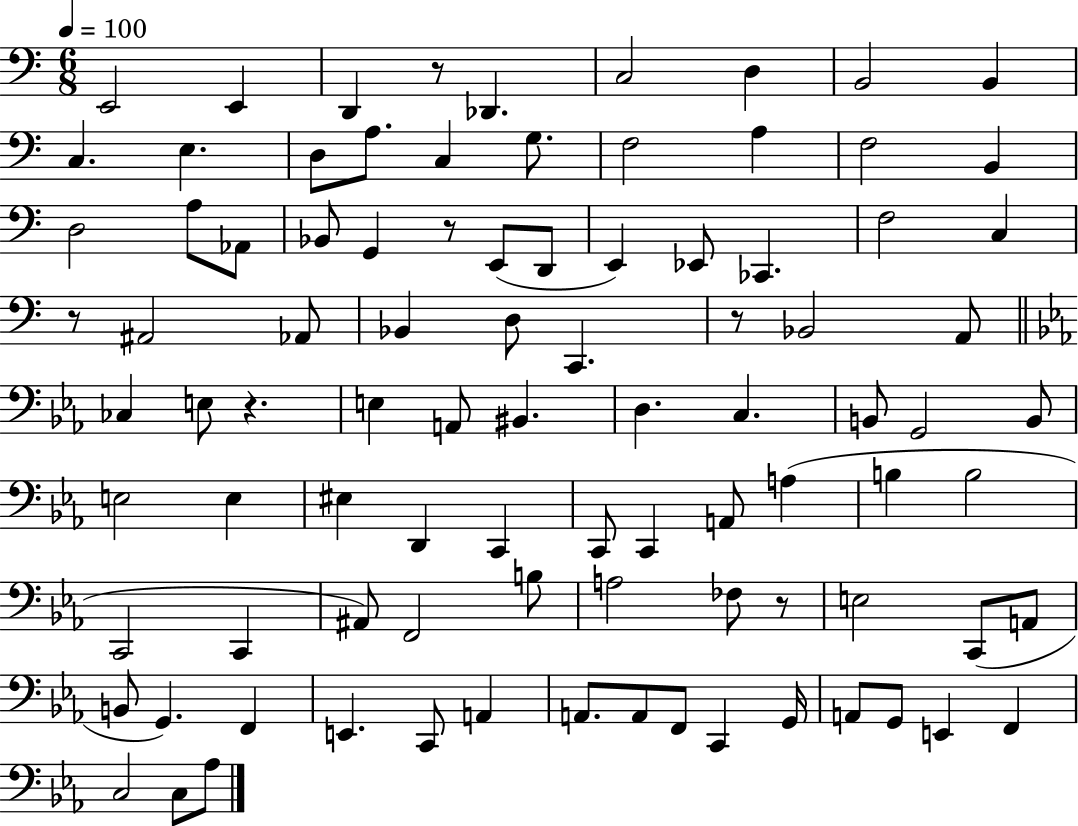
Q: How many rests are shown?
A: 6